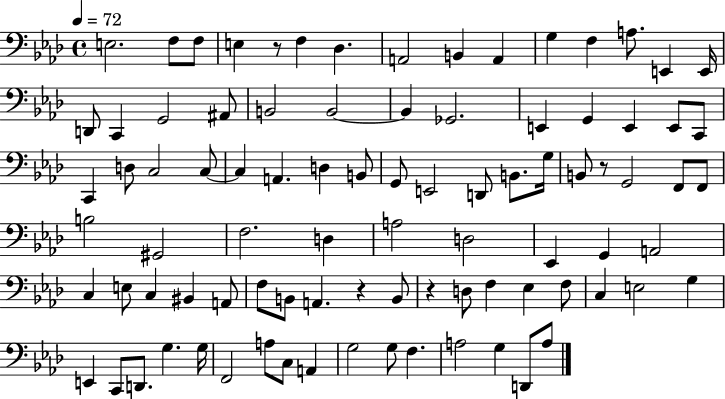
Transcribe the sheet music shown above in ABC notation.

X:1
T:
M:C
L:1/8
Q:1/4=72
K:Ab clef=bass
=E,6 F, F, | =E,2 z F,2 D,3 | =A,,4 =B,,2 =A,,2 | G,2 F,2 =A,3/2 =E,,2 =E,,/2 |
=D,, C,,2 G,,4 ^A,, | =B,,4 =B,,4- | =B,,2 _G,,6 | =E,,2 G,,2 =E,,2 =E,, C,, |
C,,2 =D, C,4 C,- | C,2 =A,,3 =D,2 =B,, | G,, =E,,4 =D,, =B,,3/2 G,/2 | =B,, z G,,4 F,, F,, |
=B,4 ^G,,4 | F,6 =D,2 | =A,4 =D,4 | E,,2 G,,2 =A,,4 |
C,2 =E, C,2 ^B,,2 =A,, | F, =B,, =A,,3 z2 =B,, | z2 =D, F,2 E,2 F, | C,2 =E,4 G,2 |
=E,,2 C,, =D,,3/2 G,3 G,/2 | F,,4 =A, C, =A,,2 | G,4 G, F,3 | =A,4 G,2 =D,, =A, |]